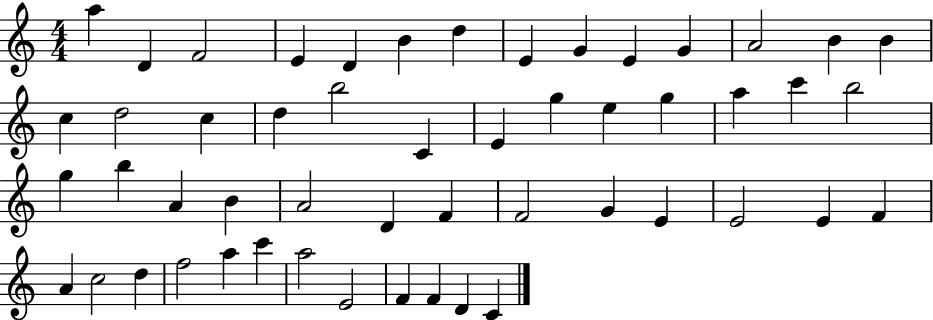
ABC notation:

X:1
T:
M:4/4
L:1/8
K:C
a2 D2 F4 | E2 D2 B2 d2 | E2 G2 E2 G2 | A4 B2 B2 |
c2 d4 c2 | d2 b4 C2 | E2 g2 e2 g2 | a2 c'2 b4 |
g2 b2 A2 B2 | A4 D2 F2 | F4 G2 E2 | E4 E2 F2 |
A2 c4 d2 | f4 a2 c'2 | a4 E4 | F2 F2 D2 C2 |]